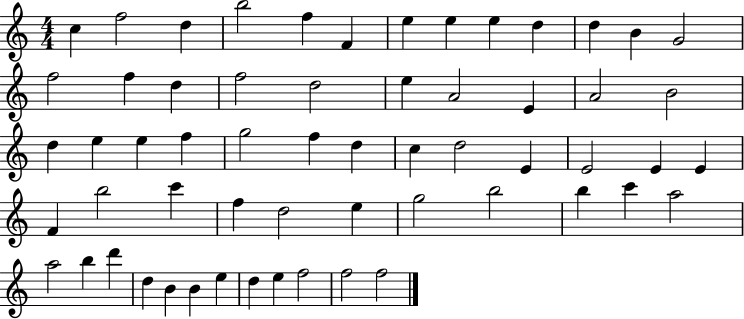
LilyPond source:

{
  \clef treble
  \numericTimeSignature
  \time 4/4
  \key c \major
  c''4 f''2 d''4 | b''2 f''4 f'4 | e''4 e''4 e''4 d''4 | d''4 b'4 g'2 | \break f''2 f''4 d''4 | f''2 d''2 | e''4 a'2 e'4 | a'2 b'2 | \break d''4 e''4 e''4 f''4 | g''2 f''4 d''4 | c''4 d''2 e'4 | e'2 e'4 e'4 | \break f'4 b''2 c'''4 | f''4 d''2 e''4 | g''2 b''2 | b''4 c'''4 a''2 | \break a''2 b''4 d'''4 | d''4 b'4 b'4 e''4 | d''4 e''4 f''2 | f''2 f''2 | \break \bar "|."
}